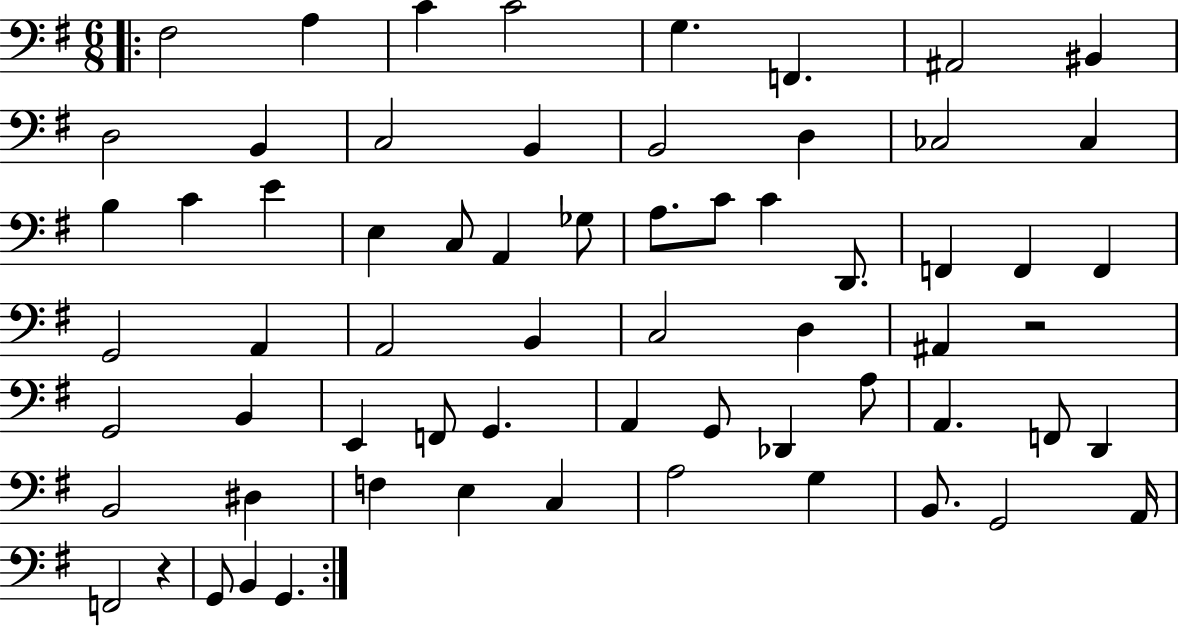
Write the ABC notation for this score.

X:1
T:
M:6/8
L:1/8
K:G clef=bass
|: F,4 A,2 | C2 C4 | G,3 =F,,3 | ^A,,4 ^B,,2 |
D,4 B,,2 | C,4 B,,2 | B,,4 D,2 | _C,4 _C,2 |
B,2 C2 E2 | E,2 C, A,,2 _G, | A,3/2 C C2 D,,3/2 | =F,,2 =F,,2 =F,,2 |
G,,4 A,,2 | A,,4 B,,2 | C,4 D,2 | ^A,,2 z4 |
G,,4 B,,2 | E,,2 =F,, G,,3 | A,,2 G,, _D,,2 A, | A,,3 =F,, D,,2 |
B,,4 ^D,2 | =F,2 E,2 C,2 | A,4 G,2 | B,,3/2 G,,4 A,,/2 |
=F,,4 z2 | G,, B,,2 G,,3 :|